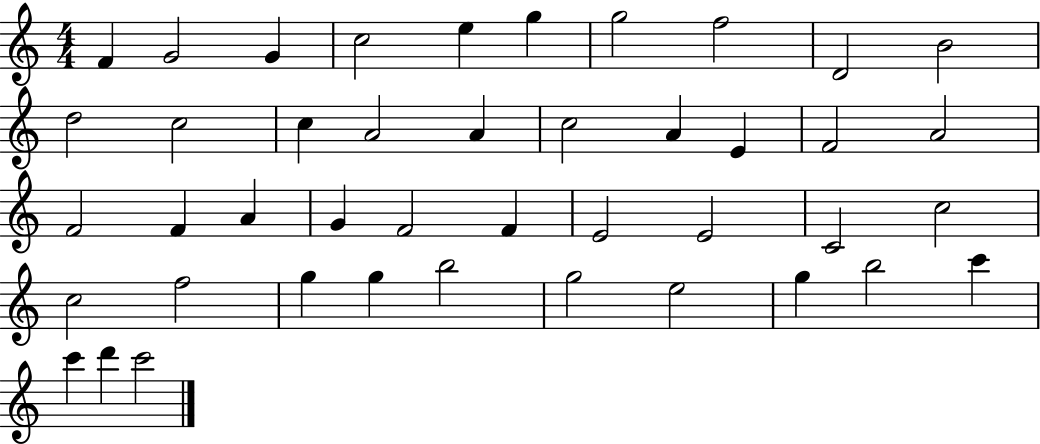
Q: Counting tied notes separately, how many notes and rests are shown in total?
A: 43